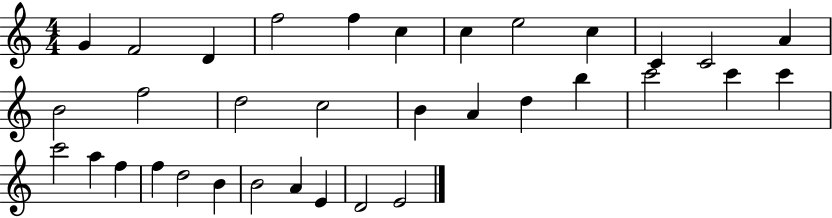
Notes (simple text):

G4/q F4/h D4/q F5/h F5/q C5/q C5/q E5/h C5/q C4/q C4/h A4/q B4/h F5/h D5/h C5/h B4/q A4/q D5/q B5/q C6/h C6/q C6/q C6/h A5/q F5/q F5/q D5/h B4/q B4/h A4/q E4/q D4/h E4/h